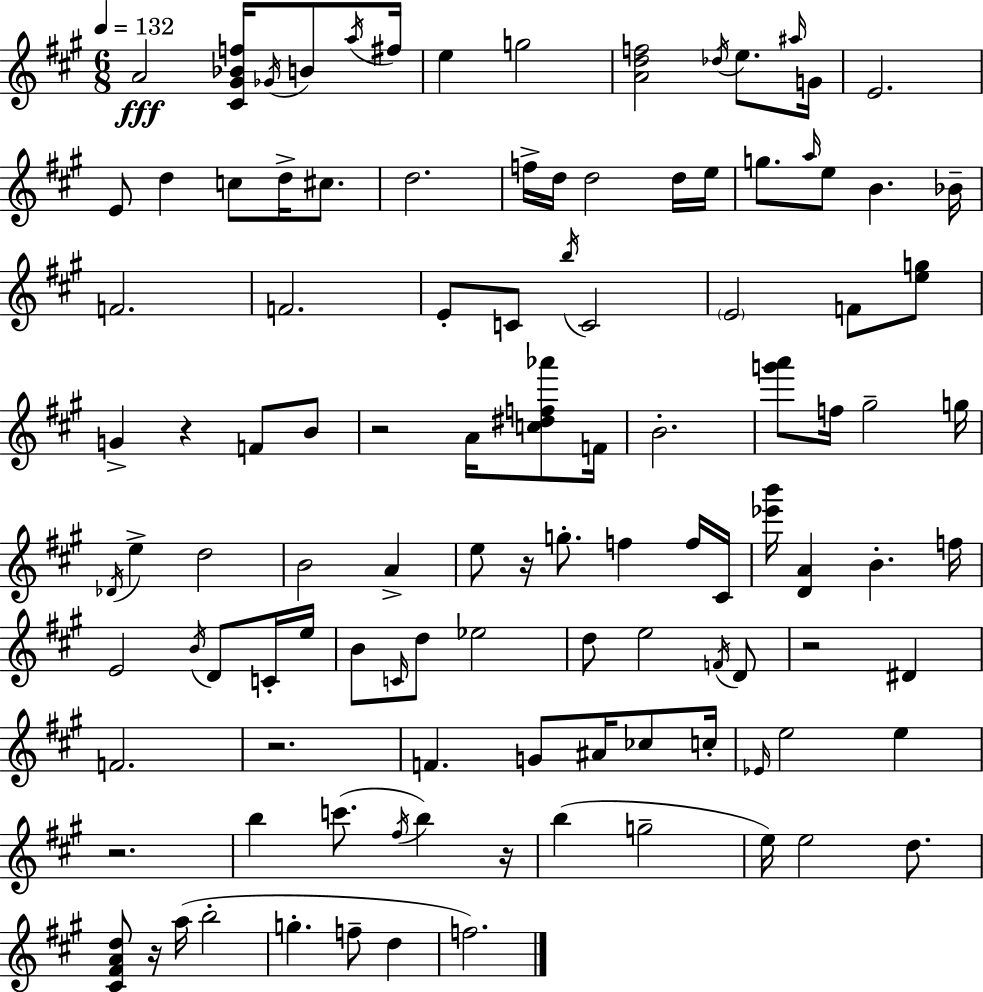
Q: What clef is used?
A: treble